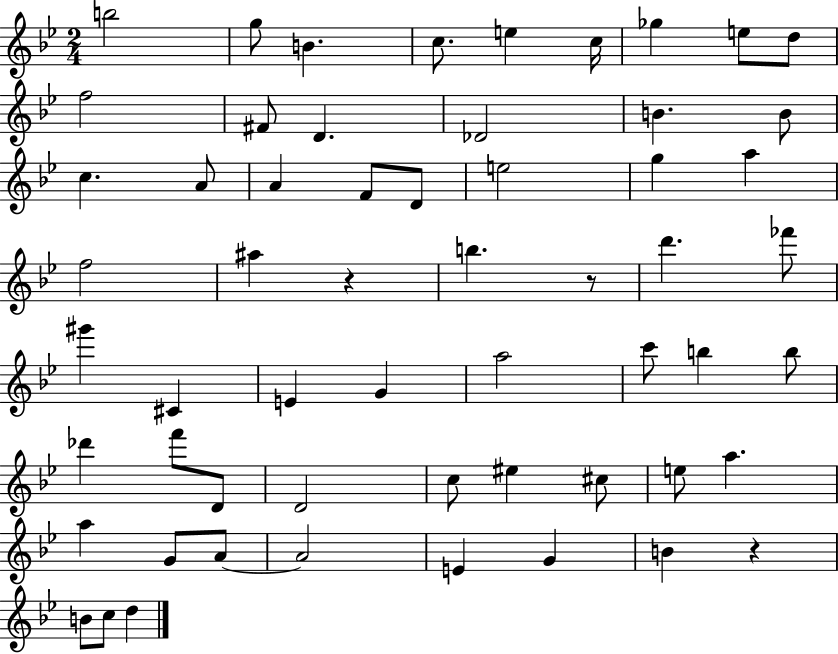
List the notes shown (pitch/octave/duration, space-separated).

B5/h G5/e B4/q. C5/e. E5/q C5/s Gb5/q E5/e D5/e F5/h F#4/e D4/q. Db4/h B4/q. B4/e C5/q. A4/e A4/q F4/e D4/e E5/h G5/q A5/q F5/h A#5/q R/q B5/q. R/e D6/q. Fb6/e G#6/q C#4/q E4/q G4/q A5/h C6/e B5/q B5/e Db6/q F6/e D4/e D4/h C5/e E#5/q C#5/e E5/e A5/q. A5/q G4/e A4/e A4/h E4/q G4/q B4/q R/q B4/e C5/e D5/q